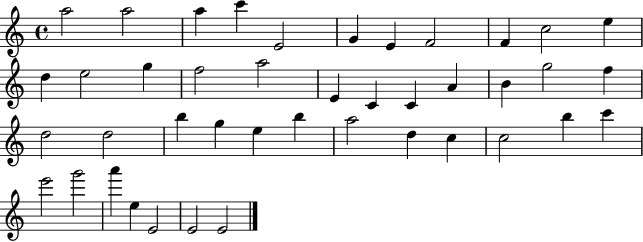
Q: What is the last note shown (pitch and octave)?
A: E4